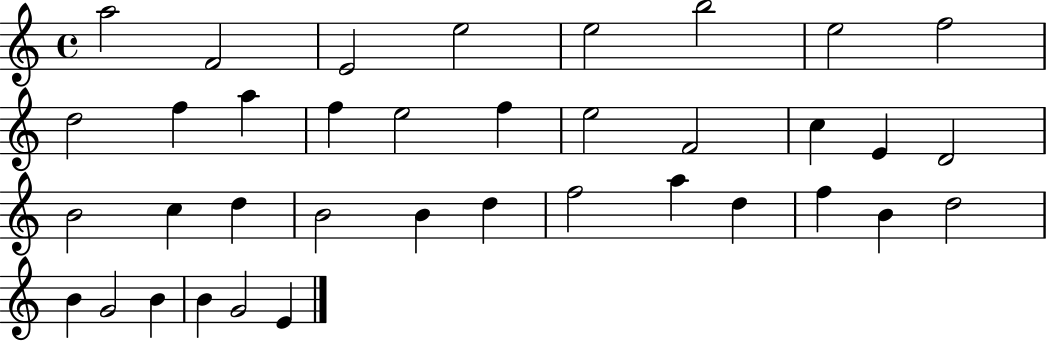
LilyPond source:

{
  \clef treble
  \time 4/4
  \defaultTimeSignature
  \key c \major
  a''2 f'2 | e'2 e''2 | e''2 b''2 | e''2 f''2 | \break d''2 f''4 a''4 | f''4 e''2 f''4 | e''2 f'2 | c''4 e'4 d'2 | \break b'2 c''4 d''4 | b'2 b'4 d''4 | f''2 a''4 d''4 | f''4 b'4 d''2 | \break b'4 g'2 b'4 | b'4 g'2 e'4 | \bar "|."
}